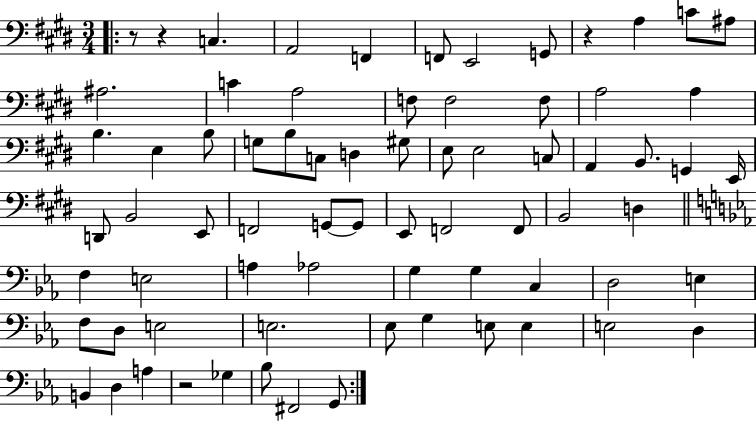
{
  \clef bass
  \numericTimeSignature
  \time 3/4
  \key e \major
  \repeat volta 2 { \bar ".|:" r8 r4 c4. | a,2 f,4 | f,8 e,2 g,8 | r4 a4 c'8 ais8 | \break ais2. | c'4 a2 | f8 f2 f8 | a2 a4 | \break b4. e4 b8 | g8 b8 c8 d4 gis8 | e8 e2 c8 | a,4 b,8. g,4 e,16 | \break d,8 b,2 e,8 | f,2 g,8~ g,8 | e,8 f,2 f,8 | b,2 d4 | \break \bar "||" \break \key c \minor f4 e2 | a4 aes2 | g4 g4 c4 | d2 e4 | \break f8 d8 e2 | e2. | ees8 g4 e8 e4 | e2 d4 | \break b,4 d4 a4 | r2 ges4 | bes8 fis,2 g,8 | }
}